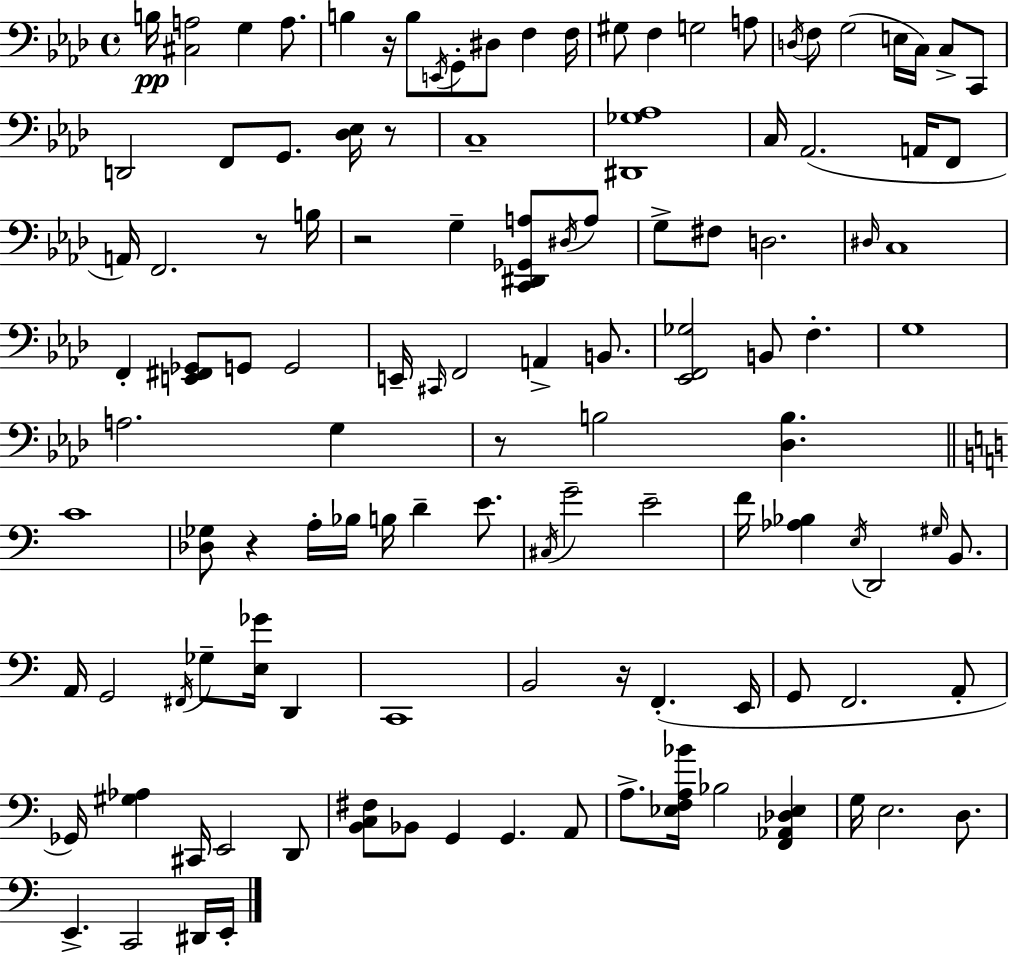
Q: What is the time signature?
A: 4/4